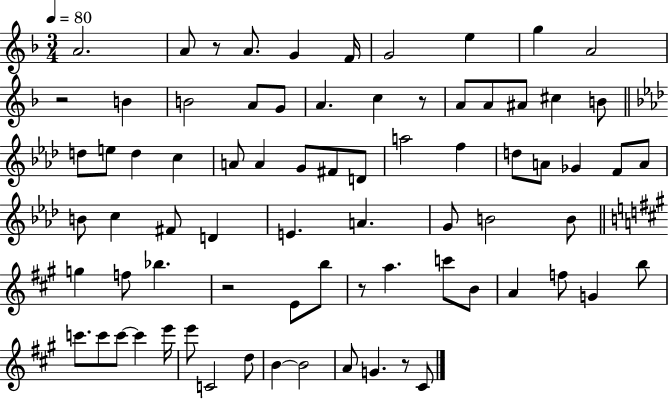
A4/h. A4/e R/e A4/e. G4/q F4/s G4/h E5/q G5/q A4/h R/h B4/q B4/h A4/e G4/e A4/q. C5/q R/e A4/e A4/e A#4/e C#5/q B4/e D5/e E5/e D5/q C5/q A4/e A4/q G4/e F#4/e D4/e A5/h F5/q D5/e A4/e Gb4/q F4/e A4/e B4/e C5/q F#4/e D4/q E4/q. A4/q. G4/e B4/h B4/e G5/q F5/e Bb5/q. R/h E4/e B5/e R/e A5/q. C6/e B4/e A4/q F5/e G4/q B5/e C6/e. C6/e C6/e C6/q E6/s E6/e C4/h D5/e B4/q B4/h A4/e G4/q. R/e C#4/e